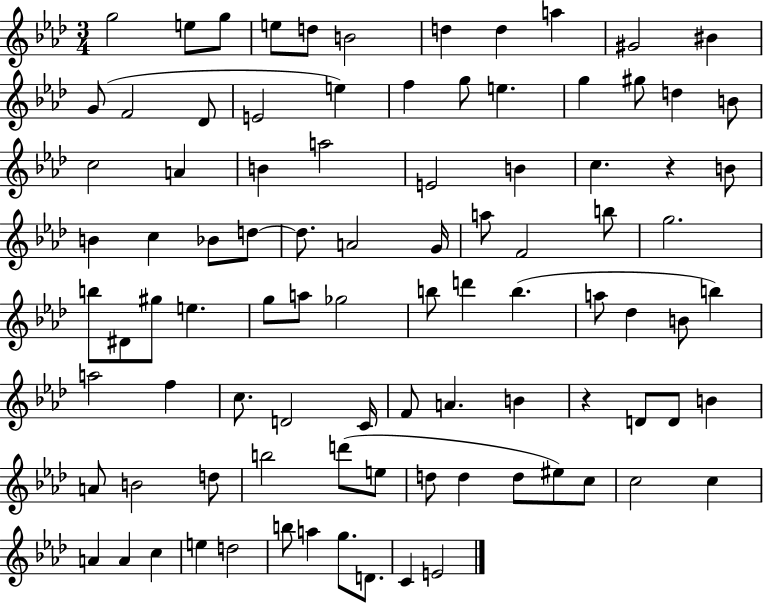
X:1
T:
M:3/4
L:1/8
K:Ab
g4 =e g | =e =d =B4 | =d2 =d2 =a2 | ^G4 ^B2 |
(G F4 D | =E4 =e2) | f2 g =e3 | g2 ^g =d2 =B |
c4 =A2 | =B2 =a4 | =E4 =B2 | c3 z2 =B |
=B2 c2 _B =d- | =d3/2 =A4 G/2 | =a F4 =b | g6 |
=b ^D ^g =e3 | g =a _g4 | =b =d'2 (=b3 | =a d2 =B =b2) |
=a4 f2 | c3/2 =D4 C/2 | F =A3 =B2 | z2 =D =D =B2 |
=A =B4 =d | =b4 (=d' =e | =d =d2 =d ^e) c | c4 c2 |
=A2 =A2 c2 | =e2 =d4 | =b =a2 g3/2 =D3/2 | C2 =E4 |]